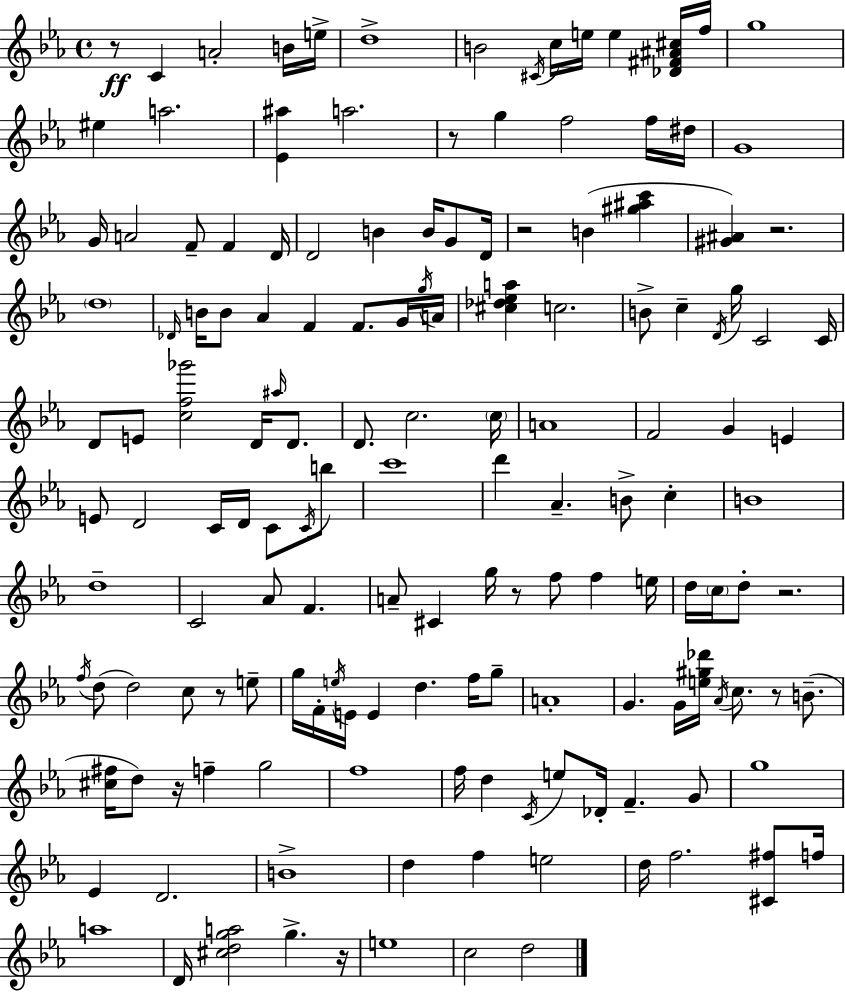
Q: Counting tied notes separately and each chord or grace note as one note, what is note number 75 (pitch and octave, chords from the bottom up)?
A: D6